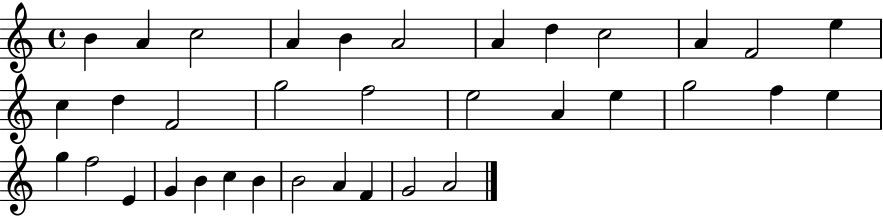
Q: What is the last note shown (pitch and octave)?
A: A4